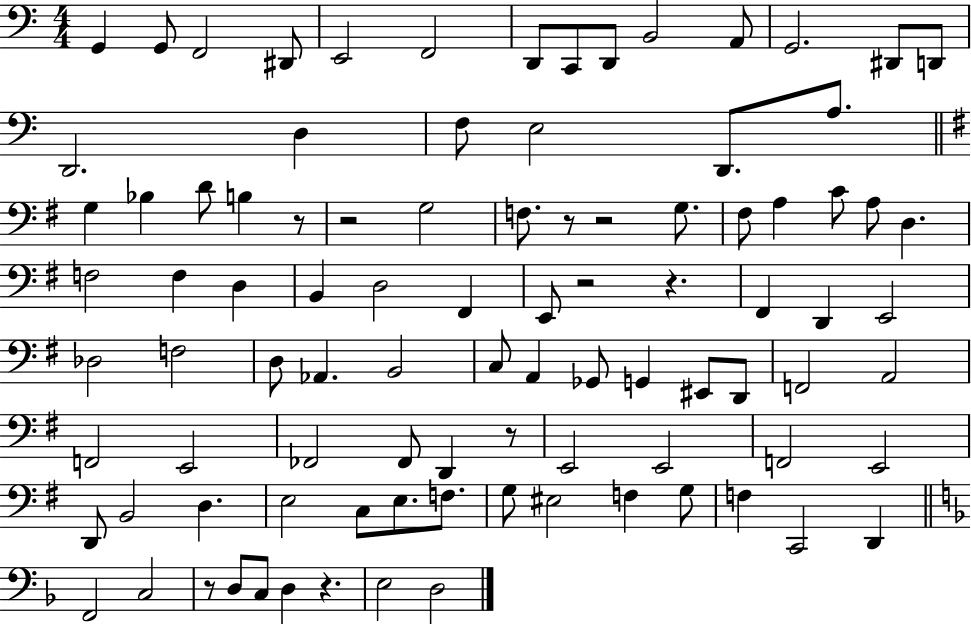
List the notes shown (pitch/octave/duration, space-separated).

G2/q G2/e F2/h D#2/e E2/h F2/h D2/e C2/e D2/e B2/h A2/e G2/h. D#2/e D2/e D2/h. D3/q F3/e E3/h D2/e. A3/e. G3/q Bb3/q D4/e B3/q R/e R/h G3/h F3/e. R/e R/h G3/e. F#3/e A3/q C4/e A3/e D3/q. F3/h F3/q D3/q B2/q D3/h F#2/q E2/e R/h R/q. F#2/q D2/q E2/h Db3/h F3/h D3/e Ab2/q. B2/h C3/e A2/q Gb2/e G2/q E#2/e D2/e F2/h A2/h F2/h E2/h Fb2/h Fb2/e D2/q R/e E2/h E2/h F2/h E2/h D2/e B2/h D3/q. E3/h C3/e E3/e. F3/e. G3/e E#3/h F3/q G3/e F3/q C2/h D2/q F2/h C3/h R/e D3/e C3/e D3/q R/q. E3/h D3/h